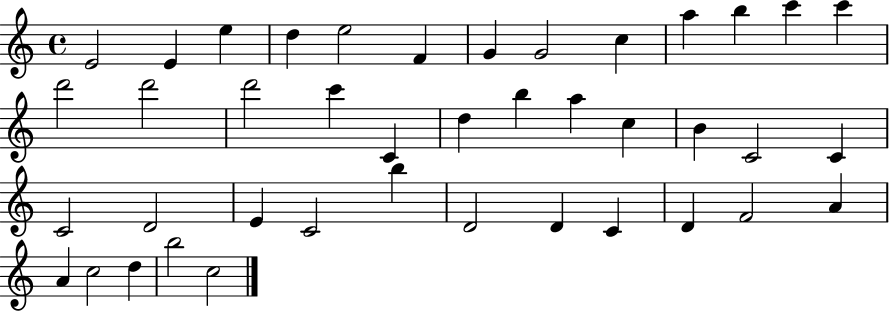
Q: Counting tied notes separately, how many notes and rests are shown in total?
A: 41